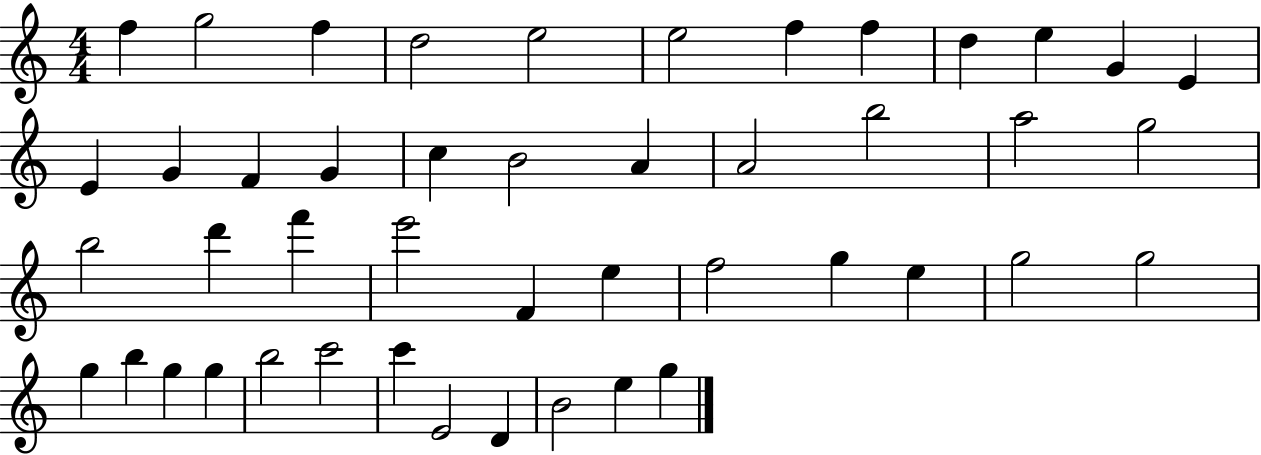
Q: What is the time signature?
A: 4/4